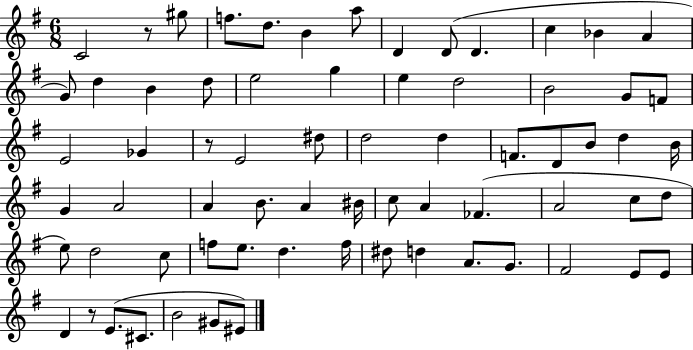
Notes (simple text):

C4/h R/e G#5/e F5/e. D5/e. B4/q A5/e D4/q D4/e D4/q. C5/q Bb4/q A4/q G4/e D5/q B4/q D5/e E5/h G5/q E5/q D5/h B4/h G4/e F4/e E4/h Gb4/q R/e E4/h D#5/e D5/h D5/q F4/e. D4/e B4/e D5/q B4/s G4/q A4/h A4/q B4/e. A4/q B#4/s C5/e A4/q Fb4/q. A4/h C5/e D5/e E5/e D5/h C5/e F5/e E5/e. D5/q. F5/s D#5/e D5/q A4/e. G4/e. F#4/h E4/e E4/e D4/q R/e E4/e. C#4/e. B4/h G#4/e E#4/e